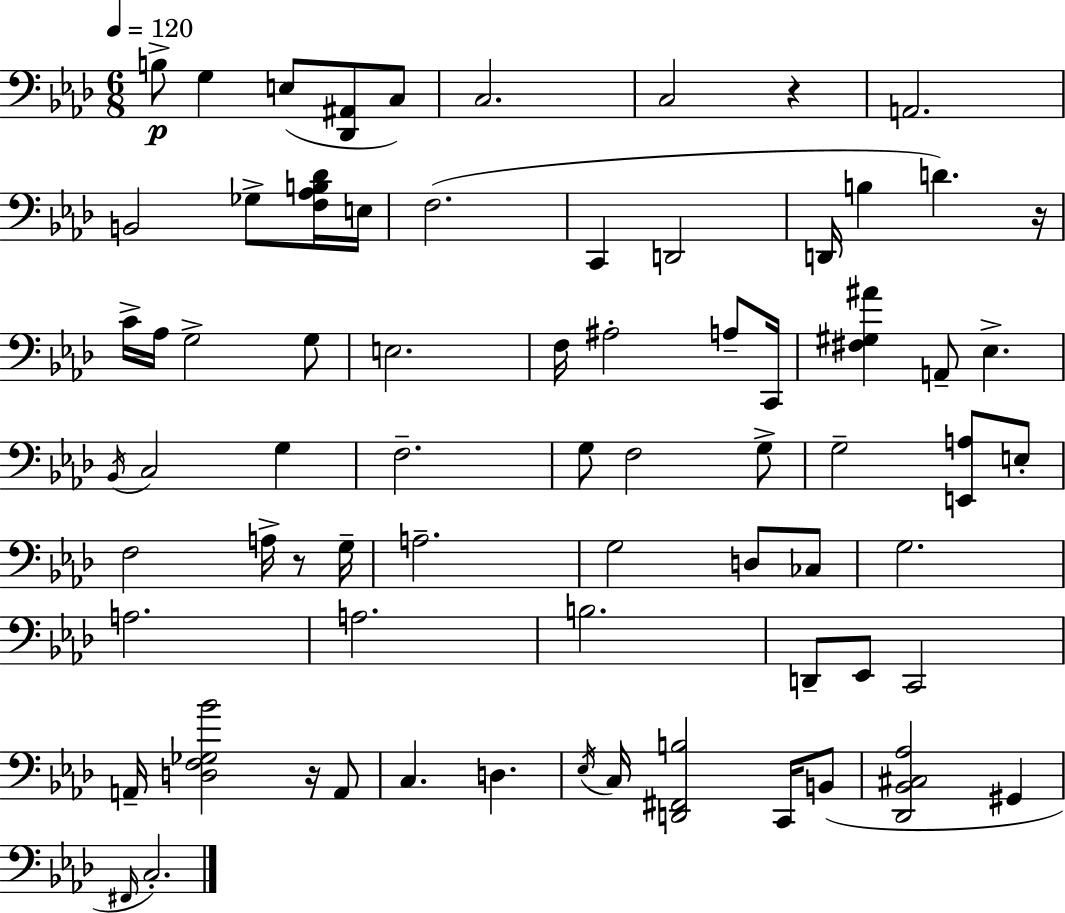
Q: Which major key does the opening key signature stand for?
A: Ab major